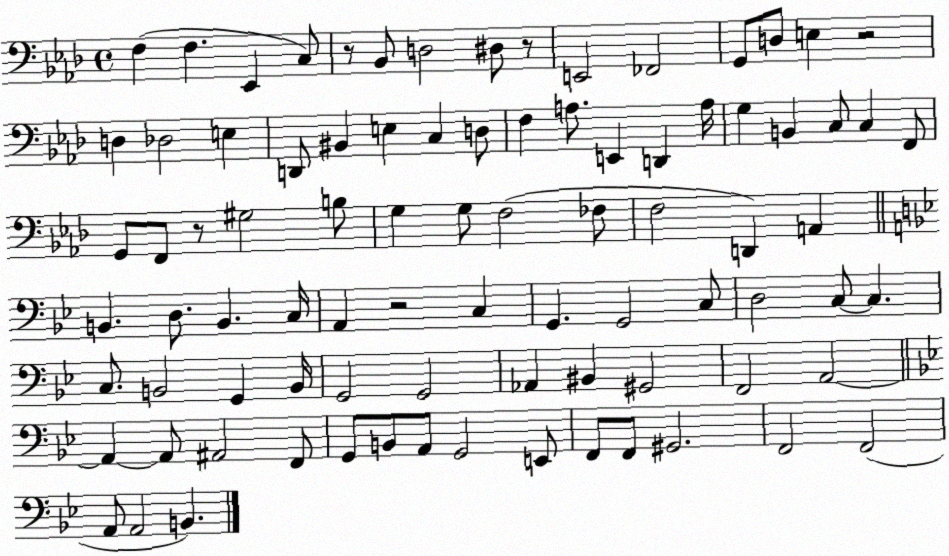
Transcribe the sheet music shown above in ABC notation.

X:1
T:
M:C
L:1/8
K:Ab clef=bass
(F,2 F,3 E,,2 C,) | z B,, =D,4 ^D, z | =E,,4 _F,,4 | G,, =D, =E,2 z4 |
=D,2 _D,4 =E,2 | =D,, ^B,,2 =E,2 C,2 =D, | F,2 =A,3/2 =E,,2 =D,,2 =A,/2 | G,2 =B,,2 C, C,2 F,, |
G,, F,, z ^G,4 =B, | G,2 G, (F,4 _F, | F,4 =D,,2) =A,,2 ||
K:Gm clef=bass
=B,,3 D,3/2 =B,,3 C,/2 | A,,2 z4 C,2 | G,,3 G,,4 C, | D,4 C,- C,3 |
C,3/2 =B,,4 G,,2 =B,,/2 | G,,4 G,,4 | _A,,2 ^B,,2 ^G,,4 | F,,4 A,,4- ||
K:Gm clef=bass
A,,2- A,, ^A,,4 F,, | G,, =B,, A,, G,,4 =E,, | F,, F,, ^G,,6 | F,,4 (F,,4 |
A,, A,,4 =B,,3) |]